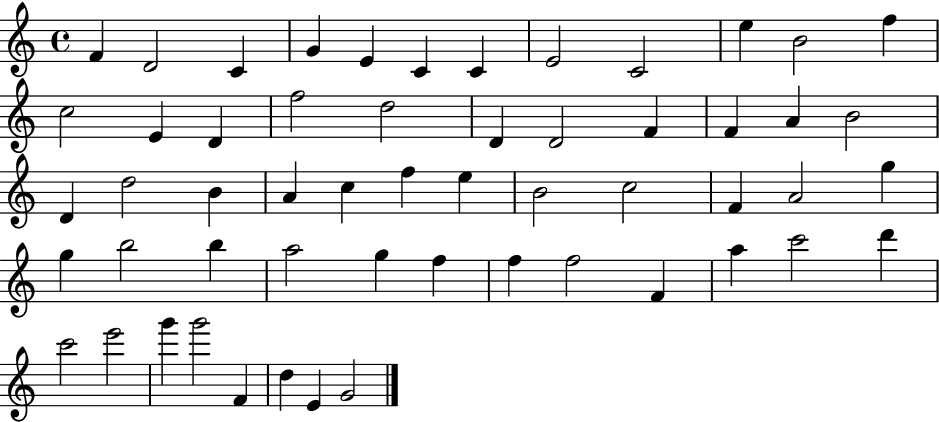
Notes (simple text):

F4/q D4/h C4/q G4/q E4/q C4/q C4/q E4/h C4/h E5/q B4/h F5/q C5/h E4/q D4/q F5/h D5/h D4/q D4/h F4/q F4/q A4/q B4/h D4/q D5/h B4/q A4/q C5/q F5/q E5/q B4/h C5/h F4/q A4/h G5/q G5/q B5/h B5/q A5/h G5/q F5/q F5/q F5/h F4/q A5/q C6/h D6/q C6/h E6/h G6/q G6/h F4/q D5/q E4/q G4/h